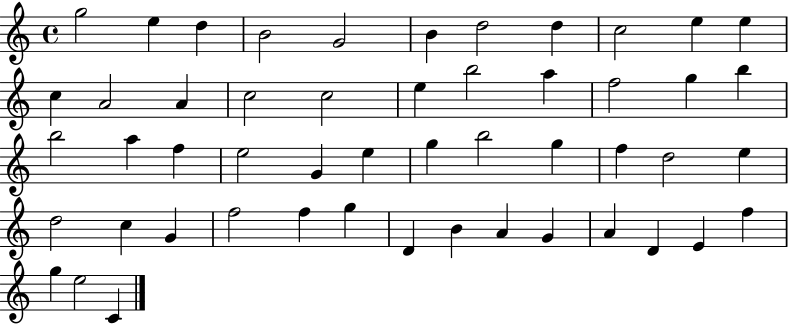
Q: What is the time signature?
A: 4/4